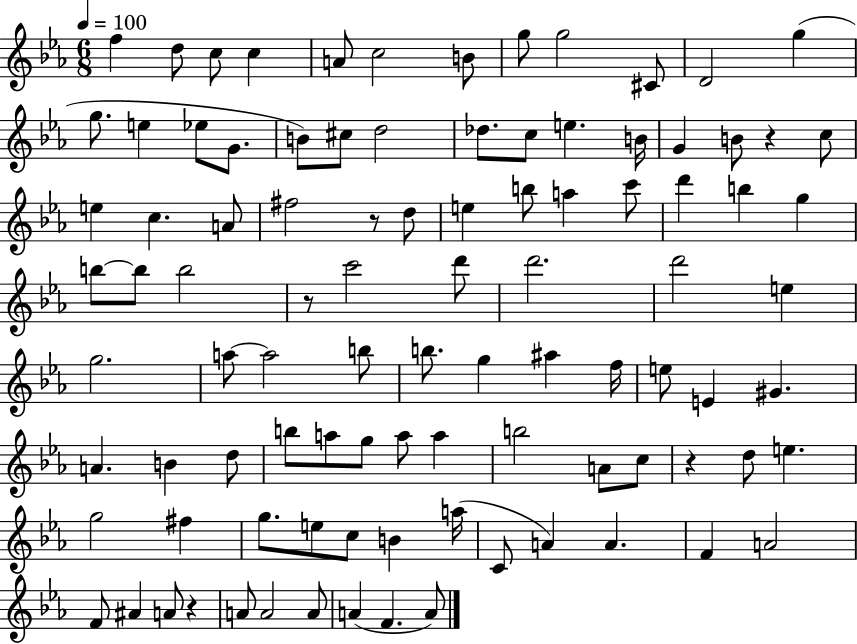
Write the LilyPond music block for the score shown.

{
  \clef treble
  \numericTimeSignature
  \time 6/8
  \key ees \major
  \tempo 4 = 100
  f''4 d''8 c''8 c''4 | a'8 c''2 b'8 | g''8 g''2 cis'8 | d'2 g''4( | \break g''8. e''4 ees''8 g'8. | b'8) cis''8 d''2 | des''8. c''8 e''4. b'16 | g'4 b'8 r4 c''8 | \break e''4 c''4. a'8 | fis''2 r8 d''8 | e''4 b''8 a''4 c'''8 | d'''4 b''4 g''4 | \break b''8~ b''8 b''2 | r8 c'''2 d'''8 | d'''2. | d'''2 e''4 | \break g''2. | a''8~ a''2 b''8 | b''8. g''4 ais''4 f''16 | e''8 e'4 gis'4. | \break a'4. b'4 d''8 | b''8 a''8 g''8 a''8 a''4 | b''2 a'8 c''8 | r4 d''8 e''4. | \break g''2 fis''4 | g''8. e''8 c''8 b'4 a''16( | c'8 a'4) a'4. | f'4 a'2 | \break f'8 ais'4 a'8 r4 | a'8 a'2 a'8 | a'4( f'4. a'8) | \bar "|."
}